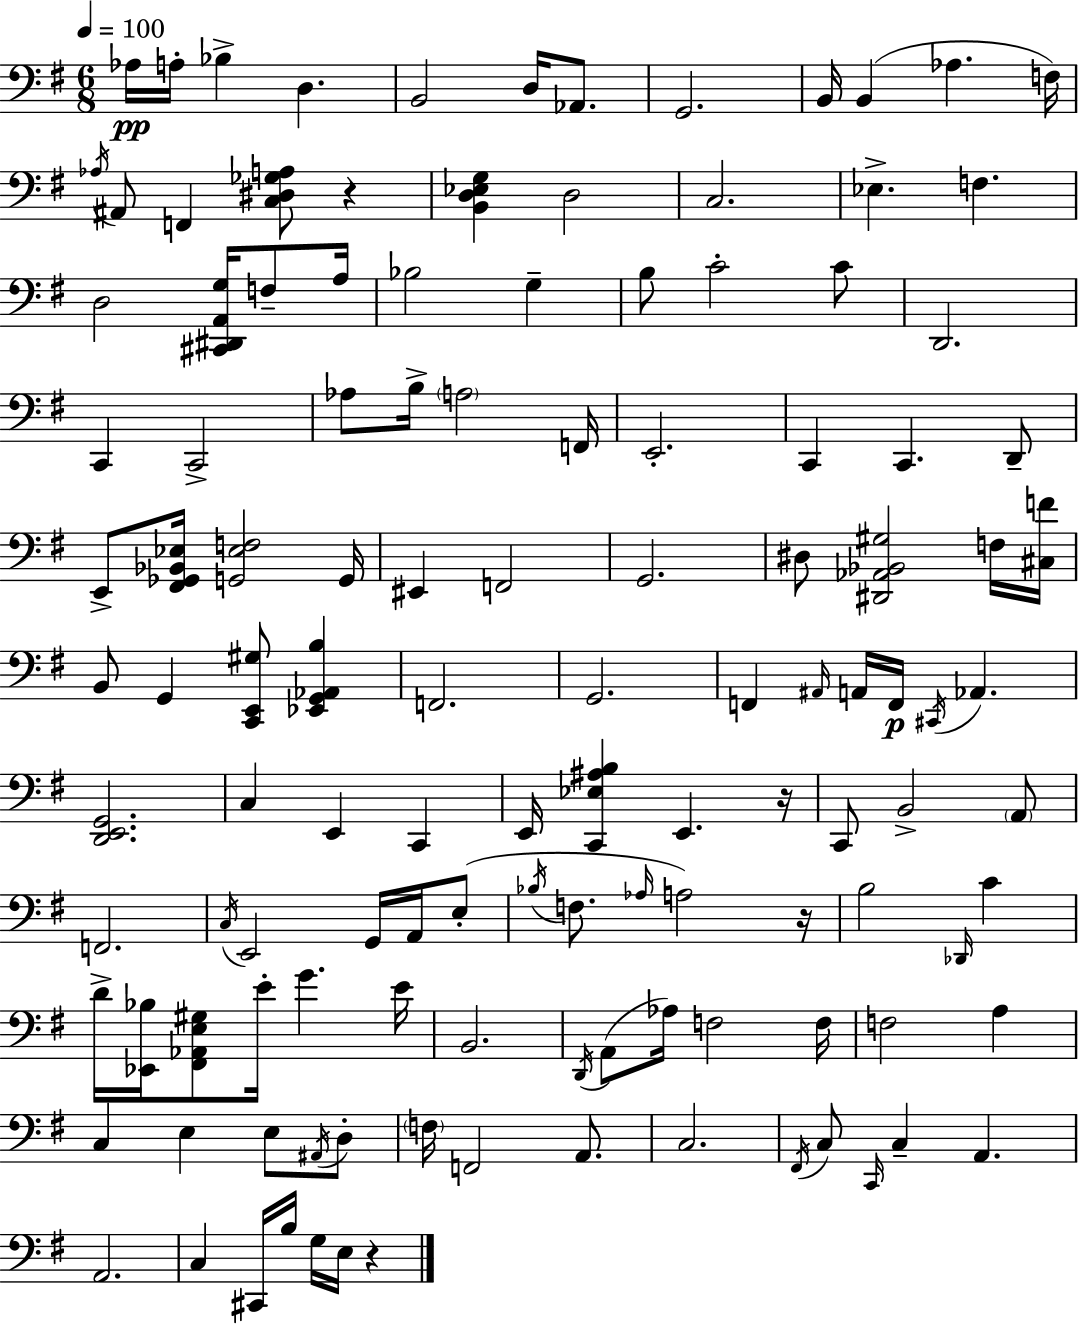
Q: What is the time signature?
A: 6/8